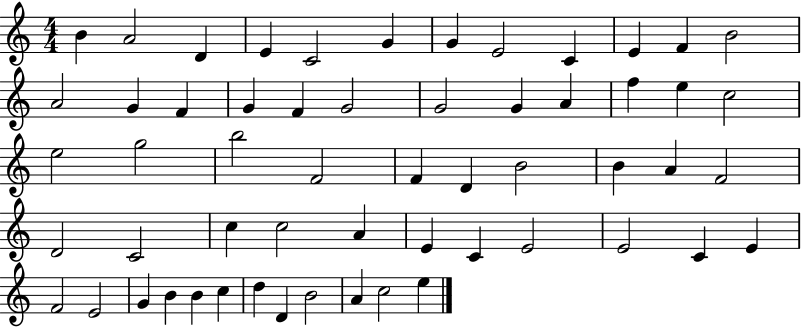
{
  \clef treble
  \numericTimeSignature
  \time 4/4
  \key c \major
  b'4 a'2 d'4 | e'4 c'2 g'4 | g'4 e'2 c'4 | e'4 f'4 b'2 | \break a'2 g'4 f'4 | g'4 f'4 g'2 | g'2 g'4 a'4 | f''4 e''4 c''2 | \break e''2 g''2 | b''2 f'2 | f'4 d'4 b'2 | b'4 a'4 f'2 | \break d'2 c'2 | c''4 c''2 a'4 | e'4 c'4 e'2 | e'2 c'4 e'4 | \break f'2 e'2 | g'4 b'4 b'4 c''4 | d''4 d'4 b'2 | a'4 c''2 e''4 | \break \bar "|."
}